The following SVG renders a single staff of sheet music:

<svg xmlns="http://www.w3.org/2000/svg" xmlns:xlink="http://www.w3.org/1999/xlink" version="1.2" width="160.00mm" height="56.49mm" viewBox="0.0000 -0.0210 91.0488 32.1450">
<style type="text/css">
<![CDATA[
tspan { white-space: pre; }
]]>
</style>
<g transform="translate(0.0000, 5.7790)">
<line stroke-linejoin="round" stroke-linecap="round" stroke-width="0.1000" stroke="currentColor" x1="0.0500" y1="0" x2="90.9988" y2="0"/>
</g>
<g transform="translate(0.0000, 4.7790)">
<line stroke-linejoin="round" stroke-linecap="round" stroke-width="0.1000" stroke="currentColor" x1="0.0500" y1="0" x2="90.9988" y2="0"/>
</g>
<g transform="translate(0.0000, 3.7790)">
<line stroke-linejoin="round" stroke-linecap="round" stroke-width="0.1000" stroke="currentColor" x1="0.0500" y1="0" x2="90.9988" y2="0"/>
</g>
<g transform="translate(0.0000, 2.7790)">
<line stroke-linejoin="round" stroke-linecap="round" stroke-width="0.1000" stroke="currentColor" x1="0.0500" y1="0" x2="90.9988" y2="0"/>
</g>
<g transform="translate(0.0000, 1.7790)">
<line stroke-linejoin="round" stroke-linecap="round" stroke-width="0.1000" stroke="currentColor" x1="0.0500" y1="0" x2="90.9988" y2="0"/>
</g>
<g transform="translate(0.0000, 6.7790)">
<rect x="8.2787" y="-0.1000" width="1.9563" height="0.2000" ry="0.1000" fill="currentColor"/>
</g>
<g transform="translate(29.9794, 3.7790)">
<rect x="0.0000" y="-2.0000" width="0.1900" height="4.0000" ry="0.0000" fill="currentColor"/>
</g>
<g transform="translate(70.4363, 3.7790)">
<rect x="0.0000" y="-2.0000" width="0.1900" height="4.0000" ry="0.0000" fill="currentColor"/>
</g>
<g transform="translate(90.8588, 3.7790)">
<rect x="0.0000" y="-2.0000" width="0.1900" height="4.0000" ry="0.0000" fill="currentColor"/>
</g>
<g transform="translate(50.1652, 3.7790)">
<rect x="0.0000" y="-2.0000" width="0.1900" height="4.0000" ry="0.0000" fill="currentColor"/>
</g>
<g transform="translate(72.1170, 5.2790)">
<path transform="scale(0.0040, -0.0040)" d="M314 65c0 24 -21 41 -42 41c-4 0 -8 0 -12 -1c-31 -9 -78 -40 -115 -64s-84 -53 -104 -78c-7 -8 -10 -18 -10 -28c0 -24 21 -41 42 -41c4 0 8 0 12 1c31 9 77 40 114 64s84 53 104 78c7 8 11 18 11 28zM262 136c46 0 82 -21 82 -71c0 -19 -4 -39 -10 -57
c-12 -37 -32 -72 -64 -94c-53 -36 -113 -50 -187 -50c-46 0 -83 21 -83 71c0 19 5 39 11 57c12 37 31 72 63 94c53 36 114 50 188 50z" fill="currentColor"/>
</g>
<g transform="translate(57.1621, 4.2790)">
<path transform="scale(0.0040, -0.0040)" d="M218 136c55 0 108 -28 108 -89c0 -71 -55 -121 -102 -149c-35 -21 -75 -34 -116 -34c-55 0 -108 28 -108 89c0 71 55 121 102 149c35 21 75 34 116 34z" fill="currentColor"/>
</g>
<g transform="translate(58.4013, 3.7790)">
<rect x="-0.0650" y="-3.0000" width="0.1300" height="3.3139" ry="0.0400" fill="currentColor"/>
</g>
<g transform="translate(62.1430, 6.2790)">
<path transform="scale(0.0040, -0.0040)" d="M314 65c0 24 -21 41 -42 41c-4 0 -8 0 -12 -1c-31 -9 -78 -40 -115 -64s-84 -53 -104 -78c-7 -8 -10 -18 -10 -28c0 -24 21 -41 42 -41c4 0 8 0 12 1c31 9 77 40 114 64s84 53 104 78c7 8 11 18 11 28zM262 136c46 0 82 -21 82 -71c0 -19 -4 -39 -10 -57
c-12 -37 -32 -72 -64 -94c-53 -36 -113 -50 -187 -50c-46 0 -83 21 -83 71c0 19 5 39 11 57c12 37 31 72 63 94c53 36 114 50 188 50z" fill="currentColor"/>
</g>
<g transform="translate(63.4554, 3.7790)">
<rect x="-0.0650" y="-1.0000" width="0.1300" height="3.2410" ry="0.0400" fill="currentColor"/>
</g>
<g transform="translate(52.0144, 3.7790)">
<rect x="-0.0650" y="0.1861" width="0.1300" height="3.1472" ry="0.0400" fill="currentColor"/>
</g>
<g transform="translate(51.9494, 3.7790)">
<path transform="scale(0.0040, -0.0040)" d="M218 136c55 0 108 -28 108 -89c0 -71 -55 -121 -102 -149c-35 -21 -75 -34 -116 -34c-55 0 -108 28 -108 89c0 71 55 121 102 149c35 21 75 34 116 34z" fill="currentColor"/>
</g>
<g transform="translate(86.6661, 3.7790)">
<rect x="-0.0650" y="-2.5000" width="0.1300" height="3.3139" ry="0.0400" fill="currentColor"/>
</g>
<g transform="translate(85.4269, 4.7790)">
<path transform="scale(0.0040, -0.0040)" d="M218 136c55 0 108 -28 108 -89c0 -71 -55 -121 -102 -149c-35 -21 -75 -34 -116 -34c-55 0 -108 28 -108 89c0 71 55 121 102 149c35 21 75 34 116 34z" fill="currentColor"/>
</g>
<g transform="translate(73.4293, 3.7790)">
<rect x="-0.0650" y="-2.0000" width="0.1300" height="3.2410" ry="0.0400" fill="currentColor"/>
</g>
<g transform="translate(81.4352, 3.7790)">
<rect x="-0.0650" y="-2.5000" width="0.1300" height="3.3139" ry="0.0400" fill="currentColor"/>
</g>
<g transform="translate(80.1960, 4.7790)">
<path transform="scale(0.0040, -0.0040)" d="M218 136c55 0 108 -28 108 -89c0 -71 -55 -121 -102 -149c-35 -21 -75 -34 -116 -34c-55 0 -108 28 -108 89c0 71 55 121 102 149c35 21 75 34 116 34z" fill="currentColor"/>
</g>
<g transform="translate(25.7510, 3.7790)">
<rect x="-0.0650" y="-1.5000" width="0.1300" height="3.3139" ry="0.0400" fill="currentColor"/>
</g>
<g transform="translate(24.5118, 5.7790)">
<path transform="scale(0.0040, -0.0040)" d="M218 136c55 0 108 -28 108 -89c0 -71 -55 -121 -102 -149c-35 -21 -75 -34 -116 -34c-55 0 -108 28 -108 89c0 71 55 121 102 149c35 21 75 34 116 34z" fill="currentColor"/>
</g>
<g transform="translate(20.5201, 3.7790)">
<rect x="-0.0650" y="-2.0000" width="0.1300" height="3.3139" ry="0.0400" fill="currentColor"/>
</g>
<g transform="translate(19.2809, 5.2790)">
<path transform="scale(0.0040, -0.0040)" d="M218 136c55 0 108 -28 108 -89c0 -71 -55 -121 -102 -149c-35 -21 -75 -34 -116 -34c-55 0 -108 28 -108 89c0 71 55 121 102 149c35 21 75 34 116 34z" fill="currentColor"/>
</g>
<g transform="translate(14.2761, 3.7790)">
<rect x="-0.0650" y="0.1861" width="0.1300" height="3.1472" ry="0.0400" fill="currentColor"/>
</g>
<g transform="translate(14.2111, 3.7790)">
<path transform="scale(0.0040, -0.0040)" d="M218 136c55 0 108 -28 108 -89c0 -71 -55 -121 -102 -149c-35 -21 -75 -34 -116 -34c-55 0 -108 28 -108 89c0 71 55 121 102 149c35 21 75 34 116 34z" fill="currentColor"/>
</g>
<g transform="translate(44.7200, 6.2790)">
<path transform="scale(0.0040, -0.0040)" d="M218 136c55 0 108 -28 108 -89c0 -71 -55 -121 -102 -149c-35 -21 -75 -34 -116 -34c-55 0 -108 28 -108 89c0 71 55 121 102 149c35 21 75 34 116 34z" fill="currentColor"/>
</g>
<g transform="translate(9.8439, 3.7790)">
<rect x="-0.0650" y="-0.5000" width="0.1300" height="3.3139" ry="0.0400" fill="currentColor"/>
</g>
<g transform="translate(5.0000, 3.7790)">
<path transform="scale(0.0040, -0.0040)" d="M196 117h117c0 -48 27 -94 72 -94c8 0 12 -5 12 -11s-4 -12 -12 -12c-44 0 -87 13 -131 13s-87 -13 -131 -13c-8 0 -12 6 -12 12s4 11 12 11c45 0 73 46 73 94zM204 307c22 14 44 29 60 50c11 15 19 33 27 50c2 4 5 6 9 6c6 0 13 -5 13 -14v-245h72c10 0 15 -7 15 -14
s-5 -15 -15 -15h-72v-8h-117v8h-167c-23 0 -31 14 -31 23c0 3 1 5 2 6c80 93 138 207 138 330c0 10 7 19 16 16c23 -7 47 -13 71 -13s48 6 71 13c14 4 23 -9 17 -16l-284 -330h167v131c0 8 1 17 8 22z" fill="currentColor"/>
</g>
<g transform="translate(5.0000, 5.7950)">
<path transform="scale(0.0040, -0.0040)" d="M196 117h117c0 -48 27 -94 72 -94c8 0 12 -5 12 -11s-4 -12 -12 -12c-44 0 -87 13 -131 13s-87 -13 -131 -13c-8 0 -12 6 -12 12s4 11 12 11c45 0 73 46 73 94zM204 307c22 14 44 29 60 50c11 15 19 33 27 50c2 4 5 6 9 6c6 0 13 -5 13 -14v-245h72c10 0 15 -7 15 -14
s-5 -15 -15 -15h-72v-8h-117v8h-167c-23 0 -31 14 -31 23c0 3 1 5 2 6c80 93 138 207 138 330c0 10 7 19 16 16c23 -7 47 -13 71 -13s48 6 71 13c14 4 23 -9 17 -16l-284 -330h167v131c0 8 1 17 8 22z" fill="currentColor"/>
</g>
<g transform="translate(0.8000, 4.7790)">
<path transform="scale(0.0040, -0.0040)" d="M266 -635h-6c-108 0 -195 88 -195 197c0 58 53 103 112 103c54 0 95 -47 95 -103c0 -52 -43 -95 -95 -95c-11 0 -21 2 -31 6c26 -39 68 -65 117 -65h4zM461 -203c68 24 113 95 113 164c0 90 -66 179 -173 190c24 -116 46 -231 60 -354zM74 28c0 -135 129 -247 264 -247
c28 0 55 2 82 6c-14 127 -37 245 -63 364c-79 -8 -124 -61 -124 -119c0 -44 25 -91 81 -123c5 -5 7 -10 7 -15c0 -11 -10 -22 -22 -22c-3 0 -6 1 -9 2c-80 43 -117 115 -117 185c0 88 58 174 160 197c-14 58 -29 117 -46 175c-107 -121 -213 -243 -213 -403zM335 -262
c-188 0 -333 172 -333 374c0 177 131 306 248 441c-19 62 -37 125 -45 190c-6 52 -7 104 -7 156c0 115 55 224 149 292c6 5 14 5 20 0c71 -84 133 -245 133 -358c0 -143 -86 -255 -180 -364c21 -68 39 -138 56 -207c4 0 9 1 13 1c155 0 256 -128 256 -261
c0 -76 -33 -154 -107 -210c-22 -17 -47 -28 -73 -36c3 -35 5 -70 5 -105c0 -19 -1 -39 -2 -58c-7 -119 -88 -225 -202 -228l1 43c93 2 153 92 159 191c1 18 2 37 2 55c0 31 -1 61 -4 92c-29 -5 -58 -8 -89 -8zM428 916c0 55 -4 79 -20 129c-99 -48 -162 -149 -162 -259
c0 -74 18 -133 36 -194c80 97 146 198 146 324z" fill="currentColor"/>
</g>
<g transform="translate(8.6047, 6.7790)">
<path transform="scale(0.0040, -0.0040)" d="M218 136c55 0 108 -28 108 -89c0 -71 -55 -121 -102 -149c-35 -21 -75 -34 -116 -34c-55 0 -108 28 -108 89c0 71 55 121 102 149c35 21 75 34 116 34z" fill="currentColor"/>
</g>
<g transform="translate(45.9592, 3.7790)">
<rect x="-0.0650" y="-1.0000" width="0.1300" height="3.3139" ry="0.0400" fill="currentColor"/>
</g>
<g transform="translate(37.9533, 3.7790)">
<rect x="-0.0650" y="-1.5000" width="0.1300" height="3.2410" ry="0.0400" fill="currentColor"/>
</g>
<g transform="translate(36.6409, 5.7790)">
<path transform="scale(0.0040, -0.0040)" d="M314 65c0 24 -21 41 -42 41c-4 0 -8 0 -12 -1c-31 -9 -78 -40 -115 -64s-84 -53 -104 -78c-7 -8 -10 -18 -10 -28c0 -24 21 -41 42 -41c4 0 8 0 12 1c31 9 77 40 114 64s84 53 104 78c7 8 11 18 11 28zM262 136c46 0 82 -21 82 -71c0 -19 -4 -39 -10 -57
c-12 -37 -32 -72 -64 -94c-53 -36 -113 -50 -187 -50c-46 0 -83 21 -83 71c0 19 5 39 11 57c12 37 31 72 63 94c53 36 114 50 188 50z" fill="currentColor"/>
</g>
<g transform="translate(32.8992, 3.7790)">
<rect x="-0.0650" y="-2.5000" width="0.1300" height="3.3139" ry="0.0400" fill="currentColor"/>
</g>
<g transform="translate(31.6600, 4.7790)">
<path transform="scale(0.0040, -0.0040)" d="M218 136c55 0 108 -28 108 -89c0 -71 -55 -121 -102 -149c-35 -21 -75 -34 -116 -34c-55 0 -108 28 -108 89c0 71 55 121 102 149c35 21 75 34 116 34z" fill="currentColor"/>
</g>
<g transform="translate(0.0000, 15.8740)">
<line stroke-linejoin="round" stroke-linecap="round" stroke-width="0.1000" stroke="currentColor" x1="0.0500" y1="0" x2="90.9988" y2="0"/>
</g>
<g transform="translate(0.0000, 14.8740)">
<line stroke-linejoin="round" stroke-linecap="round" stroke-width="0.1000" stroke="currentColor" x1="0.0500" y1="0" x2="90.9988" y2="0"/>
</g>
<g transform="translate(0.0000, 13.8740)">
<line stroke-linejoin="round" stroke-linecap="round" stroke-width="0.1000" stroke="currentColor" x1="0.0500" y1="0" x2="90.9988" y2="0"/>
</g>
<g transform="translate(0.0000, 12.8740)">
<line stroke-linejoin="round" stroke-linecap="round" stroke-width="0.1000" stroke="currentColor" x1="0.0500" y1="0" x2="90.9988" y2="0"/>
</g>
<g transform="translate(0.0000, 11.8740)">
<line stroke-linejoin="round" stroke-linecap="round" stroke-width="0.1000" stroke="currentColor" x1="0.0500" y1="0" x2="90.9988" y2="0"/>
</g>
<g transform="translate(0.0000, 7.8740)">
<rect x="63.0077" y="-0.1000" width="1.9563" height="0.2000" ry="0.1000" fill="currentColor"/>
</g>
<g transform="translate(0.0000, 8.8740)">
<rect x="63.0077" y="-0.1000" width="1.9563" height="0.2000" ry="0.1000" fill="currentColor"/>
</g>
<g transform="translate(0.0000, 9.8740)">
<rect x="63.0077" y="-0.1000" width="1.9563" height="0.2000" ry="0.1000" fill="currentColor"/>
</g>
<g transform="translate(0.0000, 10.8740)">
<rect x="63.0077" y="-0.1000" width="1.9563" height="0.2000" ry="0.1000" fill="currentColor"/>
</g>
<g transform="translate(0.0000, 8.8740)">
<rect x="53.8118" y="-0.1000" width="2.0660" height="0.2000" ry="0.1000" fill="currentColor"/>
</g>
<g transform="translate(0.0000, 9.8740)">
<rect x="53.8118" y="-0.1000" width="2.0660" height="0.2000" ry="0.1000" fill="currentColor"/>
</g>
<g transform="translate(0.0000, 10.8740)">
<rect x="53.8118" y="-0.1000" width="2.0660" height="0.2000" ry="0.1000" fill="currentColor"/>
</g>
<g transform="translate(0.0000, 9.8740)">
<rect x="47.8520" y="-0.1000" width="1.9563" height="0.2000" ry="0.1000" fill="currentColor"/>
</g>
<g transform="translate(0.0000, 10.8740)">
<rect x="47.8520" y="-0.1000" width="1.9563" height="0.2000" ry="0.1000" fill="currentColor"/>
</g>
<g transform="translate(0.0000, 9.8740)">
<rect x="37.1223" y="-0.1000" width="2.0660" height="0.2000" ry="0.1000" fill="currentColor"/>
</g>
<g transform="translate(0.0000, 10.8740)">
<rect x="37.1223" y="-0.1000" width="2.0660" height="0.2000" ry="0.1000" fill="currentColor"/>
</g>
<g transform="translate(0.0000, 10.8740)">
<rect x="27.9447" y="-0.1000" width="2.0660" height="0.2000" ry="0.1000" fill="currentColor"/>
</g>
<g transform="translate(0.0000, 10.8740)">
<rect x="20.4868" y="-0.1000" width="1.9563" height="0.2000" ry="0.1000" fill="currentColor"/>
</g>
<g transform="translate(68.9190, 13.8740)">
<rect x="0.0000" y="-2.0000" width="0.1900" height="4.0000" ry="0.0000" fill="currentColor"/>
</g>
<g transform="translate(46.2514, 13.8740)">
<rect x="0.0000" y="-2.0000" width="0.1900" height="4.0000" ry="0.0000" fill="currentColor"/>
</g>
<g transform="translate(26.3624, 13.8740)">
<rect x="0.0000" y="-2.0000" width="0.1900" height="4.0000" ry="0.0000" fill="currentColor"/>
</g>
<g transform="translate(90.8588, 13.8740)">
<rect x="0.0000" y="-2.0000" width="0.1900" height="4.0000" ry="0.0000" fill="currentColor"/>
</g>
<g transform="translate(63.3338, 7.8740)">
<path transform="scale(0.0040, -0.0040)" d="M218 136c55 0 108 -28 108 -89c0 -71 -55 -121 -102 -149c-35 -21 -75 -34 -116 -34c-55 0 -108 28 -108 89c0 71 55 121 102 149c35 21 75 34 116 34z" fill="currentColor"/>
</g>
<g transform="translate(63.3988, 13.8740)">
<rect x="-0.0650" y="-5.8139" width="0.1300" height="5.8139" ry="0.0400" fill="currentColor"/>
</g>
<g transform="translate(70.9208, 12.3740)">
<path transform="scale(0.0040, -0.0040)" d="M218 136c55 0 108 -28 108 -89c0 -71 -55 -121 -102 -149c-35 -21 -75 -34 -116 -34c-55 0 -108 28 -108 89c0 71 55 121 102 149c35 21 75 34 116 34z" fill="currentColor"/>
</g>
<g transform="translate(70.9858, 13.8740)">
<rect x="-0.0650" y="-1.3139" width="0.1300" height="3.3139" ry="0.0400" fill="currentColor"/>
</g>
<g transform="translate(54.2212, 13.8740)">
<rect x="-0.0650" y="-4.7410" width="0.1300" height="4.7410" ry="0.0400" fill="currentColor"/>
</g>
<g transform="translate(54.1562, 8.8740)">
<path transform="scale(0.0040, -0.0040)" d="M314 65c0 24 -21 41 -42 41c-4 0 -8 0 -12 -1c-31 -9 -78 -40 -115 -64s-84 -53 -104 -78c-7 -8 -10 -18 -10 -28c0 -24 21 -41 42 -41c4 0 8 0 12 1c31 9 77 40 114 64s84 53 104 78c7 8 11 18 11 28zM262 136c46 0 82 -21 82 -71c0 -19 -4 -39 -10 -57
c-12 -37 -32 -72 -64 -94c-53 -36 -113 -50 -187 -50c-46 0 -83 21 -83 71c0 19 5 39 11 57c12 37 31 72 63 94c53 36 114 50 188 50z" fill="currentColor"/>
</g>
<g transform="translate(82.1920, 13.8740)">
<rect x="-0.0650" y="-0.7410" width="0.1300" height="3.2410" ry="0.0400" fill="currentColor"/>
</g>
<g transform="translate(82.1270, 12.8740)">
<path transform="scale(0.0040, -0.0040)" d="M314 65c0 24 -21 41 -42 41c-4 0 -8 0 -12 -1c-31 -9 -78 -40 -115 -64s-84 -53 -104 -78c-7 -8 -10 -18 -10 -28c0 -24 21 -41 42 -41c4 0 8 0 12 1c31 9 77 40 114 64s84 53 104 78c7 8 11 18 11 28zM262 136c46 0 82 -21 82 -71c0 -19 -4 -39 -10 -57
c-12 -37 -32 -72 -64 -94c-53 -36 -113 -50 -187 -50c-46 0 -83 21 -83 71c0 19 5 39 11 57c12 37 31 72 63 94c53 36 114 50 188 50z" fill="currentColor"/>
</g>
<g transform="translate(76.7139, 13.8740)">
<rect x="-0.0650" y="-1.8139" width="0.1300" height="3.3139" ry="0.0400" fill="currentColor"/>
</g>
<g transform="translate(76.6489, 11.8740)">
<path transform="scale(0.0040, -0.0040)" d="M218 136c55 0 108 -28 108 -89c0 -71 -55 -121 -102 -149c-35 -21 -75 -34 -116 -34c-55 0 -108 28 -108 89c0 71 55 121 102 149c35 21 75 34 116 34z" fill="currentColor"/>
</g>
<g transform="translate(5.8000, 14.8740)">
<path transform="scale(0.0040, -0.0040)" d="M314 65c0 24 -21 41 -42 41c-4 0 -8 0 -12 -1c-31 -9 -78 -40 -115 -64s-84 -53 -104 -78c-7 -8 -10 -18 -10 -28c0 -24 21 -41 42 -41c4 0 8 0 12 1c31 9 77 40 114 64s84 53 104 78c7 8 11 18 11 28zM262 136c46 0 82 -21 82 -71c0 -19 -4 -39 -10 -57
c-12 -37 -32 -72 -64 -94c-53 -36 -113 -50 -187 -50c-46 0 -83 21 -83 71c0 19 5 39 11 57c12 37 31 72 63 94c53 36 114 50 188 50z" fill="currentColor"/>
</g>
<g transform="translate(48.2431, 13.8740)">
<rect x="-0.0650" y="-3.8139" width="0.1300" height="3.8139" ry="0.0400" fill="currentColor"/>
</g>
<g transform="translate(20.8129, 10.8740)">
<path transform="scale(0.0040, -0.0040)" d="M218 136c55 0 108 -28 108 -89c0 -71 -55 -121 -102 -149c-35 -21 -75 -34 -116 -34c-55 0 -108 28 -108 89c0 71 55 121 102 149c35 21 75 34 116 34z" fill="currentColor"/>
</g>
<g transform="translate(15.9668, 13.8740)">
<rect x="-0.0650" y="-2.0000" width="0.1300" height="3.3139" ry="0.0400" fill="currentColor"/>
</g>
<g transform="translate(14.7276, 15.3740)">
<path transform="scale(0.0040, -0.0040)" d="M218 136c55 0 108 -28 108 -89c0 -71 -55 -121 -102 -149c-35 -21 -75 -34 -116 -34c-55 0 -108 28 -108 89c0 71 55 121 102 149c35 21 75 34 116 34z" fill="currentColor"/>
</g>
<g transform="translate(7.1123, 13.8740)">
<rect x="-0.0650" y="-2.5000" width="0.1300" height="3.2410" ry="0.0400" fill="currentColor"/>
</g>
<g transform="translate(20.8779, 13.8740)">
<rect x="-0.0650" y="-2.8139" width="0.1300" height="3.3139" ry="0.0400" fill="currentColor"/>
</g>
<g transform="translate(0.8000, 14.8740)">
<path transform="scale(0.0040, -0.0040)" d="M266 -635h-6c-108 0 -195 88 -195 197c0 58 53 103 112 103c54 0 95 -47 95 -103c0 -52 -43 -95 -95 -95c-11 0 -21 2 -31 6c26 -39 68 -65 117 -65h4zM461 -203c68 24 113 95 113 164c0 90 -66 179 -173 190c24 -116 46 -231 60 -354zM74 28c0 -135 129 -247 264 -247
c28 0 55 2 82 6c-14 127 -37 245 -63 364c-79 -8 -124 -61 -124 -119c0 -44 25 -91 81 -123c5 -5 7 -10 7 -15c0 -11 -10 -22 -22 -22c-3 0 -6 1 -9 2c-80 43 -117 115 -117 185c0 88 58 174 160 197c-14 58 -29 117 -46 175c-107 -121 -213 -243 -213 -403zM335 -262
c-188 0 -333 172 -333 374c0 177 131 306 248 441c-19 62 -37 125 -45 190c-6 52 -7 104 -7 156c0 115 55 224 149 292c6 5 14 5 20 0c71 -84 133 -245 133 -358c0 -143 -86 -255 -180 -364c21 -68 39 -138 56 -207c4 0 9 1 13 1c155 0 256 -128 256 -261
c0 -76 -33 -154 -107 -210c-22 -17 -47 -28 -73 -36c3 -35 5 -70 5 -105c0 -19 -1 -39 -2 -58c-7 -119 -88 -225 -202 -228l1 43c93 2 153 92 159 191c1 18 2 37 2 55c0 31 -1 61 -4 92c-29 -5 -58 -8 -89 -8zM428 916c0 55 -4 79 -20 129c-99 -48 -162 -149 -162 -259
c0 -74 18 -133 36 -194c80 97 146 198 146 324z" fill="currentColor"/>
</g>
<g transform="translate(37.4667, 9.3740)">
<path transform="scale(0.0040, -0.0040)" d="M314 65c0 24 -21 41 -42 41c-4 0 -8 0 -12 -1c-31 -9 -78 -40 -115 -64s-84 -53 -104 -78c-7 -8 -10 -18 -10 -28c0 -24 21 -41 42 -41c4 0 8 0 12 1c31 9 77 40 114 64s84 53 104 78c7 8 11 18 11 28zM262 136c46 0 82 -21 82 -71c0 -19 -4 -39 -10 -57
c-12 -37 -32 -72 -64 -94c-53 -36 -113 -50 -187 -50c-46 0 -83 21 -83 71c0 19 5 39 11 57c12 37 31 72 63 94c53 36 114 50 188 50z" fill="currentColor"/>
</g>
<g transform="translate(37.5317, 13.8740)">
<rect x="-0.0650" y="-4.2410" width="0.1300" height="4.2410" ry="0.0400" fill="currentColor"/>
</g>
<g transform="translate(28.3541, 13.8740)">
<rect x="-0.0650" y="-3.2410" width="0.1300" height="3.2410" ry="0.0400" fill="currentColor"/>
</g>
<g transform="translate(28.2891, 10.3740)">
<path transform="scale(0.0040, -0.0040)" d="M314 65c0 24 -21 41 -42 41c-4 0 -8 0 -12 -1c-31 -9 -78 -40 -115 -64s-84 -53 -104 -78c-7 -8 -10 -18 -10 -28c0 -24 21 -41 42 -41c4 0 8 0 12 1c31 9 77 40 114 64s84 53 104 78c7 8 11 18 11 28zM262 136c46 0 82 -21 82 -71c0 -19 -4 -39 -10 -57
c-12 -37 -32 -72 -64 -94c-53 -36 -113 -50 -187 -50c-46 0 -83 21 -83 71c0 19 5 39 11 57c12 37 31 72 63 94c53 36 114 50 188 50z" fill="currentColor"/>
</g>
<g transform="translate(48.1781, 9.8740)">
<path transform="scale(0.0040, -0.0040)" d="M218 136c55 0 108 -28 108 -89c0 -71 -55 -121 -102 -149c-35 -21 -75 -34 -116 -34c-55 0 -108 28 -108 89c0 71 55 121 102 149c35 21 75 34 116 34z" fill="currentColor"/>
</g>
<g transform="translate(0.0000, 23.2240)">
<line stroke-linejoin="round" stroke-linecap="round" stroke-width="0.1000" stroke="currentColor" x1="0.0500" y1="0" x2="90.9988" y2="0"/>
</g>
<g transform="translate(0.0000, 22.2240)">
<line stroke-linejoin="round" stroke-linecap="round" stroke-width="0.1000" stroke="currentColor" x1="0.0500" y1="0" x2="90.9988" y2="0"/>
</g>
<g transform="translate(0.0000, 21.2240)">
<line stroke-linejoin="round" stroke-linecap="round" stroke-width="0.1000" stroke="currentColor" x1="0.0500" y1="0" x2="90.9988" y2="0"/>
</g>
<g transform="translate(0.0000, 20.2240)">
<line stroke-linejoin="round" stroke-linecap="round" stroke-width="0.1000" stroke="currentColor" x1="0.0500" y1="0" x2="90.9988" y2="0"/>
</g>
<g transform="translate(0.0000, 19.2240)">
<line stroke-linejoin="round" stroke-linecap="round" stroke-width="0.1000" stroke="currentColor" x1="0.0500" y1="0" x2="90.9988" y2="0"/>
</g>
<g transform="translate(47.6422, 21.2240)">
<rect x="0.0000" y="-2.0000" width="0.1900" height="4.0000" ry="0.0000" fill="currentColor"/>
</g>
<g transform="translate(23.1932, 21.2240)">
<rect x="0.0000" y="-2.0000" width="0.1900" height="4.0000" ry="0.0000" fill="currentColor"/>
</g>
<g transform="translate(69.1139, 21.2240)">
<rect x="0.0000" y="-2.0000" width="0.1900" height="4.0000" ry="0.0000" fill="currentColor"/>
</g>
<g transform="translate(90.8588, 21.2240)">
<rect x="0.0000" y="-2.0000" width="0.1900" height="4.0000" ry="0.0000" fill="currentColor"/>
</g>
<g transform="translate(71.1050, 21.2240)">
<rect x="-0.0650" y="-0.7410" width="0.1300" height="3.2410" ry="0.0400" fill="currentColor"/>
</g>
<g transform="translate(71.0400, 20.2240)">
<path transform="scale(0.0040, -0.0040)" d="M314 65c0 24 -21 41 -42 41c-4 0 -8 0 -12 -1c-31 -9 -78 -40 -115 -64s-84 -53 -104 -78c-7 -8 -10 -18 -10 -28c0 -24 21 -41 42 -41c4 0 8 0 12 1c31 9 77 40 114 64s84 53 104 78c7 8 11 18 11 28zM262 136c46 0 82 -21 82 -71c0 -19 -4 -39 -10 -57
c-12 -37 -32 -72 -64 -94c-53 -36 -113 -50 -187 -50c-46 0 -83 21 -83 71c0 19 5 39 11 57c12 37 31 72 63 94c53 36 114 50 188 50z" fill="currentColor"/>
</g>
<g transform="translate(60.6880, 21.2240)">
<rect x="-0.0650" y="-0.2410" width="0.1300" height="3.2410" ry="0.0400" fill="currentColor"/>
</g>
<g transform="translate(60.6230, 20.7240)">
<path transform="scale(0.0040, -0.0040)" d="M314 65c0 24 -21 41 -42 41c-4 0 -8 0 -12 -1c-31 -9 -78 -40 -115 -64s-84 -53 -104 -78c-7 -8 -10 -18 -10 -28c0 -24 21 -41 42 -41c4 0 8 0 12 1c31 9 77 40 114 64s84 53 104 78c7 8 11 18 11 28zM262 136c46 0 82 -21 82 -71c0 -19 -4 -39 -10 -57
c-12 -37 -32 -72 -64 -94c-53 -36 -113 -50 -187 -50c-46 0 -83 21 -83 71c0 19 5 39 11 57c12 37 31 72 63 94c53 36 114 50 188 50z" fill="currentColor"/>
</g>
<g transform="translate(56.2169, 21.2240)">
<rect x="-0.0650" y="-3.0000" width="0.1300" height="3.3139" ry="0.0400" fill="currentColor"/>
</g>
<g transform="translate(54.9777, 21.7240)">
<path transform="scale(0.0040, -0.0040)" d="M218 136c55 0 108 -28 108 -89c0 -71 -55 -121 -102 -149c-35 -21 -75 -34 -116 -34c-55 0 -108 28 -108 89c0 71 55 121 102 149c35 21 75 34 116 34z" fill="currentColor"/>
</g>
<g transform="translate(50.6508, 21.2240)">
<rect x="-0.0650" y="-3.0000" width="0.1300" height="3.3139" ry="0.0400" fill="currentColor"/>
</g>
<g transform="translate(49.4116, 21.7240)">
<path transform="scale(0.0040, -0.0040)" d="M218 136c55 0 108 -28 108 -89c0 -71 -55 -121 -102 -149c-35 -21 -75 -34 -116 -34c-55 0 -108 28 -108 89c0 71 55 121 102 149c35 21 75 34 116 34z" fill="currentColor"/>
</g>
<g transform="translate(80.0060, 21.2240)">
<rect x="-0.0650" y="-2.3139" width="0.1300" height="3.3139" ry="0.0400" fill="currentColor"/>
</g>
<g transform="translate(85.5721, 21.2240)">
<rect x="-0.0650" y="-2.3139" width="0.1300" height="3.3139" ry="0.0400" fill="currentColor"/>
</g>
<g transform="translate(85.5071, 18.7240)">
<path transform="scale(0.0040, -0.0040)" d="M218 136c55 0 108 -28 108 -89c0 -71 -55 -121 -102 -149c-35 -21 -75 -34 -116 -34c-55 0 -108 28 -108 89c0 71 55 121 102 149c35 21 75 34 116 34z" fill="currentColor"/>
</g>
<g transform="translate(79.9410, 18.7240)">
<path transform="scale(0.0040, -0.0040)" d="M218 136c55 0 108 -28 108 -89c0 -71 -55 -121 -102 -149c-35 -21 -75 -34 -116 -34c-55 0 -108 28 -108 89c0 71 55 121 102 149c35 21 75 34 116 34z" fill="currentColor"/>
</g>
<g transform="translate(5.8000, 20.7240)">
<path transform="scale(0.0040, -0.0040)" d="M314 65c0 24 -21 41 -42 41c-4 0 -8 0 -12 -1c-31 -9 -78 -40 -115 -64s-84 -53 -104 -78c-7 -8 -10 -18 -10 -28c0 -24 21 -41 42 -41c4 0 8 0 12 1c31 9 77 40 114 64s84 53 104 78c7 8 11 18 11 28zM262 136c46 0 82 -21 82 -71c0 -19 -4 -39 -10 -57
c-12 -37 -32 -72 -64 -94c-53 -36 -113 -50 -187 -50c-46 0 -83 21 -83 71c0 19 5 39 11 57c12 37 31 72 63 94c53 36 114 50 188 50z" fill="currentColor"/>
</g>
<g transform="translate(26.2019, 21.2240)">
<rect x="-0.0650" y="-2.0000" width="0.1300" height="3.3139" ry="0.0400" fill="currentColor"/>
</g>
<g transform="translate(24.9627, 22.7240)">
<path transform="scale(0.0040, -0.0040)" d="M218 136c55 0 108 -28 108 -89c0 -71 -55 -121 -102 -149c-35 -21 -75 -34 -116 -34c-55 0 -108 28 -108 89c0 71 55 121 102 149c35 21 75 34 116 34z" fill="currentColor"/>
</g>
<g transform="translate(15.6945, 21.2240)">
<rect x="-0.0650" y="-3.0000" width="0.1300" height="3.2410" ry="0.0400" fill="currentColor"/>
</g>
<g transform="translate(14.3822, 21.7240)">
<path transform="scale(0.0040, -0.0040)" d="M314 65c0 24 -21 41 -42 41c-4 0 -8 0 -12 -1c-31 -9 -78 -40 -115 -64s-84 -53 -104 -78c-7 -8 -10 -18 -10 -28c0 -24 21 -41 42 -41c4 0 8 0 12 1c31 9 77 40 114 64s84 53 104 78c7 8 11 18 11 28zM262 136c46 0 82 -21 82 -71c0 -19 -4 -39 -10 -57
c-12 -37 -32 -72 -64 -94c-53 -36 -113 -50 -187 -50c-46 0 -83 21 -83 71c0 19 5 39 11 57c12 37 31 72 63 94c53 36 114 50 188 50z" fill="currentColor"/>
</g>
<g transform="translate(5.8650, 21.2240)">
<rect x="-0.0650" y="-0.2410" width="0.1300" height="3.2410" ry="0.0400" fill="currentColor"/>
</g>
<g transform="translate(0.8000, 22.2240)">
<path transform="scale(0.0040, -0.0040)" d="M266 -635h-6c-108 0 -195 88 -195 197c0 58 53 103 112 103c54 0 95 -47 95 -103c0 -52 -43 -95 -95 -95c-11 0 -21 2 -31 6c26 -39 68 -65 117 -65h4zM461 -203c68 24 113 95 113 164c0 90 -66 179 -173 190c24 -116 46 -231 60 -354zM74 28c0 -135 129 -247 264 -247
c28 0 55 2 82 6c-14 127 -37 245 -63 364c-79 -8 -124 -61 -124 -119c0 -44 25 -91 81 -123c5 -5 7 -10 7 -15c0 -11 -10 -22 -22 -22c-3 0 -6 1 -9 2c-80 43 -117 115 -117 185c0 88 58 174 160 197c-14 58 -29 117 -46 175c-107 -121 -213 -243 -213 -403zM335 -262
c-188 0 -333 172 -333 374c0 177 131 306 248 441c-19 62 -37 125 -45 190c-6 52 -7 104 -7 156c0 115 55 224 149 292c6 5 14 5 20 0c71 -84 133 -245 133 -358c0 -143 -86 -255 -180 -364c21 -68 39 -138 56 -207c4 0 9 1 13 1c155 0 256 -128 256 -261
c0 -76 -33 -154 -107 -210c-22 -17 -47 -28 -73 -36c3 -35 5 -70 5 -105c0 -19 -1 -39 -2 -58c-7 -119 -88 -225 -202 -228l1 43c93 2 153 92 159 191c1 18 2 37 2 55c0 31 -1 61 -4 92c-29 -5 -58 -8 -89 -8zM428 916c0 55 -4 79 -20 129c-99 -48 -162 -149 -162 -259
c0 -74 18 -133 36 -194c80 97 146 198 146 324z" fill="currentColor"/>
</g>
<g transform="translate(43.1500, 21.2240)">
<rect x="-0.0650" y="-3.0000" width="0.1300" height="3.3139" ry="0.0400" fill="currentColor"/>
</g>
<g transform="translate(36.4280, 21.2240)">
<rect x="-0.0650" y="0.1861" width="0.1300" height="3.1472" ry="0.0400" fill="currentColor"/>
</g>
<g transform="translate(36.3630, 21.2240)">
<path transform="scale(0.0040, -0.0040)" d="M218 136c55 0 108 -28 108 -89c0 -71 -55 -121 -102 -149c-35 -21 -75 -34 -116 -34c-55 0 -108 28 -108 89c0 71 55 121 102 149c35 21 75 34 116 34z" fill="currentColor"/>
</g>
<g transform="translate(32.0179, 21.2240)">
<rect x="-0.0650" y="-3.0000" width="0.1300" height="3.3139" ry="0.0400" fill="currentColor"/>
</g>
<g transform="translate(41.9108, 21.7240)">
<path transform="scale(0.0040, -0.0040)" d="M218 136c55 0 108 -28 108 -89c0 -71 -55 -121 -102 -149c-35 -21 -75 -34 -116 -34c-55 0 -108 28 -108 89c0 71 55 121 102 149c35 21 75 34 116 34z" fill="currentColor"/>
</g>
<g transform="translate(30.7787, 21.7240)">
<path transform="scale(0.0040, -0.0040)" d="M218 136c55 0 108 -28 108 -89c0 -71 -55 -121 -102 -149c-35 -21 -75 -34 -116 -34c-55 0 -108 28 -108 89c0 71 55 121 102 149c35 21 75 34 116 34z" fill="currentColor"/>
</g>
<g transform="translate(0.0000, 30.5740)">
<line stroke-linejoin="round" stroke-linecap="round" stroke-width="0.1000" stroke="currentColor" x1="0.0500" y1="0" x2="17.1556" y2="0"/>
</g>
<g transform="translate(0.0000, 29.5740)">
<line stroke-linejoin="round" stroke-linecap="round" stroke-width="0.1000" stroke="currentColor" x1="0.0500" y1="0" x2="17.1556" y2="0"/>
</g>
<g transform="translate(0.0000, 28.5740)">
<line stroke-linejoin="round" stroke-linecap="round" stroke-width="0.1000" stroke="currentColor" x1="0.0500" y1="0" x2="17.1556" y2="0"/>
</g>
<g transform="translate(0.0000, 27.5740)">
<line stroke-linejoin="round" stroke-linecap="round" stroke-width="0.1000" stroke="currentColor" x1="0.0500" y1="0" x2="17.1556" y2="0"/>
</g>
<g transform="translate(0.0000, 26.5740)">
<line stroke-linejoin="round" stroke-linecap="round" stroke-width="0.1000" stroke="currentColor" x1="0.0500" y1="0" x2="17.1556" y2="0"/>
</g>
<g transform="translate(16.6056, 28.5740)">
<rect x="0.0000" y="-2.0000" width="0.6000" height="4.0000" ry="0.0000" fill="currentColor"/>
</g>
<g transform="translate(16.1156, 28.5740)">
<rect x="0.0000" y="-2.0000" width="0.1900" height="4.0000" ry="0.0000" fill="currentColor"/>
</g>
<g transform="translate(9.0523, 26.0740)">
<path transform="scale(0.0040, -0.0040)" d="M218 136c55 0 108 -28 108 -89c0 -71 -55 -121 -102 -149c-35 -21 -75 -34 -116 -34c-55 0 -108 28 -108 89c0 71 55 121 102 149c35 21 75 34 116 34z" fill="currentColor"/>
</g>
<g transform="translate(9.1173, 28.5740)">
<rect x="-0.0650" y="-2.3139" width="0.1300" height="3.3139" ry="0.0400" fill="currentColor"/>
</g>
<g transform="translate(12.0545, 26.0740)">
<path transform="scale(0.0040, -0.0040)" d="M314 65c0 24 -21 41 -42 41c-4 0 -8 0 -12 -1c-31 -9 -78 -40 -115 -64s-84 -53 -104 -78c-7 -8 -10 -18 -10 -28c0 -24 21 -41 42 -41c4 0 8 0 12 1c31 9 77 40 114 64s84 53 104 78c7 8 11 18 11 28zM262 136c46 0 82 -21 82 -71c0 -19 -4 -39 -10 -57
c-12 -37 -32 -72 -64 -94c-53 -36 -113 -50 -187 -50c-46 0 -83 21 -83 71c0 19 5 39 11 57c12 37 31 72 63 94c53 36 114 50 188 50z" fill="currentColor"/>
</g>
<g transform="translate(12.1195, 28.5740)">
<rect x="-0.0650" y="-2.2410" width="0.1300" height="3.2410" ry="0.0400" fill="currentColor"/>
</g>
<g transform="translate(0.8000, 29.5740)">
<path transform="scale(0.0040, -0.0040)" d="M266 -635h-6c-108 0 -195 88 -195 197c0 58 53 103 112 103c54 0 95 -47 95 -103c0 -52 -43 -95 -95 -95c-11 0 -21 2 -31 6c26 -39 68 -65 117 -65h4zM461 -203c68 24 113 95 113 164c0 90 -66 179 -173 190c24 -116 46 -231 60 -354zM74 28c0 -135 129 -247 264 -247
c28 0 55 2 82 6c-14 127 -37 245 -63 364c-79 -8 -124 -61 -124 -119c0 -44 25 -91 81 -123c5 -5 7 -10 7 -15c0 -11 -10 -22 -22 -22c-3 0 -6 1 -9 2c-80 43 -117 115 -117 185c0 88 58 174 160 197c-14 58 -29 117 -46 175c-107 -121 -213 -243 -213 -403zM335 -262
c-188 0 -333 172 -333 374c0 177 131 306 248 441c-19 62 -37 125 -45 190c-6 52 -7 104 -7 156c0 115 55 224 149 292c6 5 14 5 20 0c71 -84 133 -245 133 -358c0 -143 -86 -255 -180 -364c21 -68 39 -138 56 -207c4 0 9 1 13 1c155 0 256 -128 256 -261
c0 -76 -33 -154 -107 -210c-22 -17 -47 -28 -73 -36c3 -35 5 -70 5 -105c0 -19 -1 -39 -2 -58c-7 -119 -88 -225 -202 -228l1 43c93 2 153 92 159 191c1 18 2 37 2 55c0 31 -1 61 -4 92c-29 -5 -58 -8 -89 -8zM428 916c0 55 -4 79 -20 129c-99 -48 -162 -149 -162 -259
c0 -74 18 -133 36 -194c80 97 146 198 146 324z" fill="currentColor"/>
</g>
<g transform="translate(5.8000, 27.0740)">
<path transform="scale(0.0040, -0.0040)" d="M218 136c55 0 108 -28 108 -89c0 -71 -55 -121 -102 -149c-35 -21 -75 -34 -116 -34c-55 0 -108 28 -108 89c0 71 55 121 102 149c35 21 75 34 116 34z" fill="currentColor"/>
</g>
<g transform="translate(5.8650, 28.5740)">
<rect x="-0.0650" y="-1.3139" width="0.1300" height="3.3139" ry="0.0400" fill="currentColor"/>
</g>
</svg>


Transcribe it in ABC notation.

X:1
T:
M:4/4
L:1/8
K:C
C2 B2 F2 E2 | G2 E4 D2 | B2 A2 D4 | F4 G2 G2 |
G4 F2 a2 | b4 d'4 | c'2 e'4 g'2 | e2 f2 d4 |
c4 A4 | F2 A2 B2 A2 | A2 A2 c4 | d4 g2 g2 |
e2 g2 g4 |]